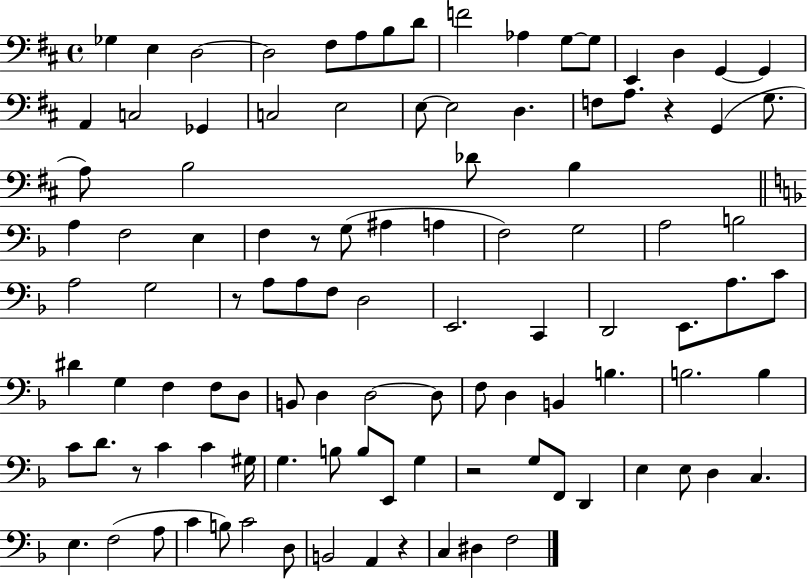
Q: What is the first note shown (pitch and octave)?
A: Gb3